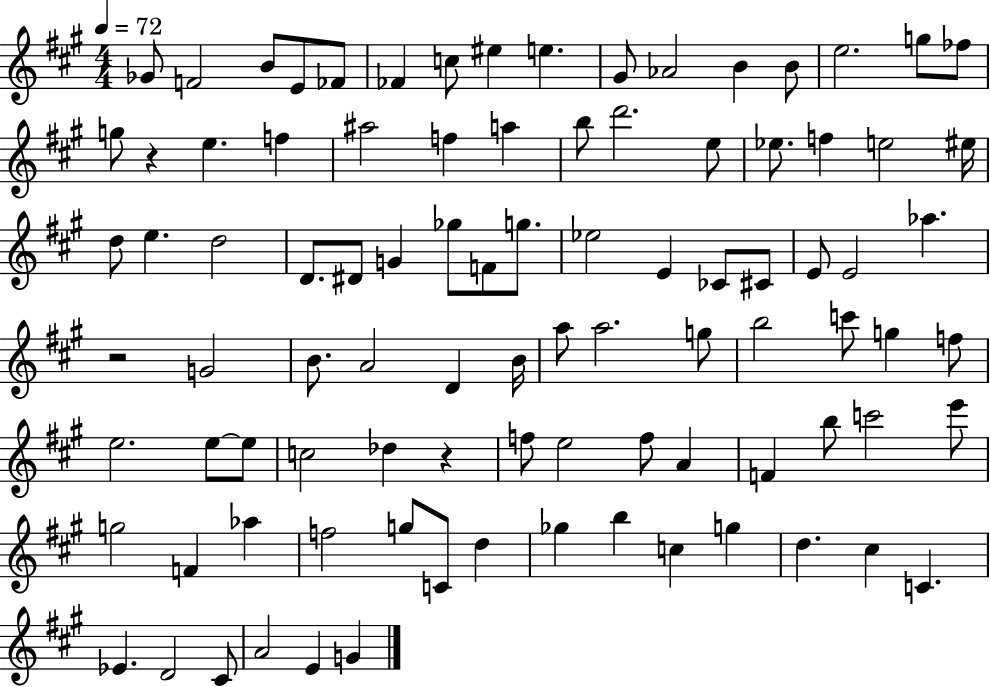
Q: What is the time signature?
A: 4/4